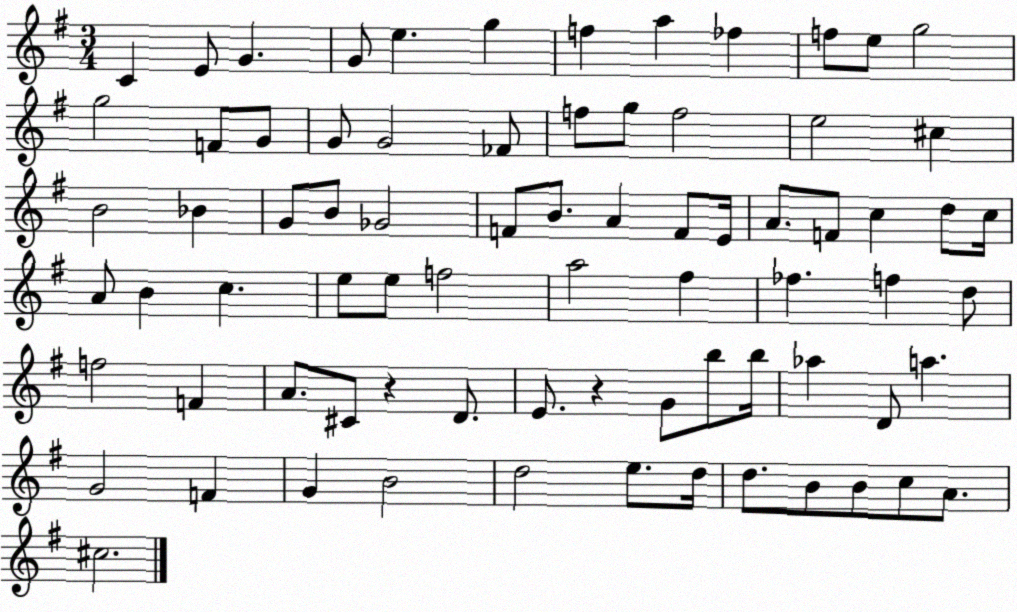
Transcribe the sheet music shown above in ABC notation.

X:1
T:
M:3/4
L:1/8
K:G
C2 E G3 | G e3 g2 | =f2 a2 _f2 | =f e g4 |
g4 =F G | G G4 _F | =f g =f4 | e4 ^c2 |
B4 _B2 | G B _G4 | =F B3/2 A2 =F E/2 | A3/2 =F c2 d c/2 |
A B2 c3 | e e =f4 | a4 f2 | _f3 =f2 d |
=f4 =F2 | A3/2 ^C z2 D3/2 | E3/2 z2 G b b/2 | _a2 D =a3 |
G4 =F2 | G2 B4 | d4 e3/2 d/2 | d3/2 B B c A3/2 |
^c6 |]